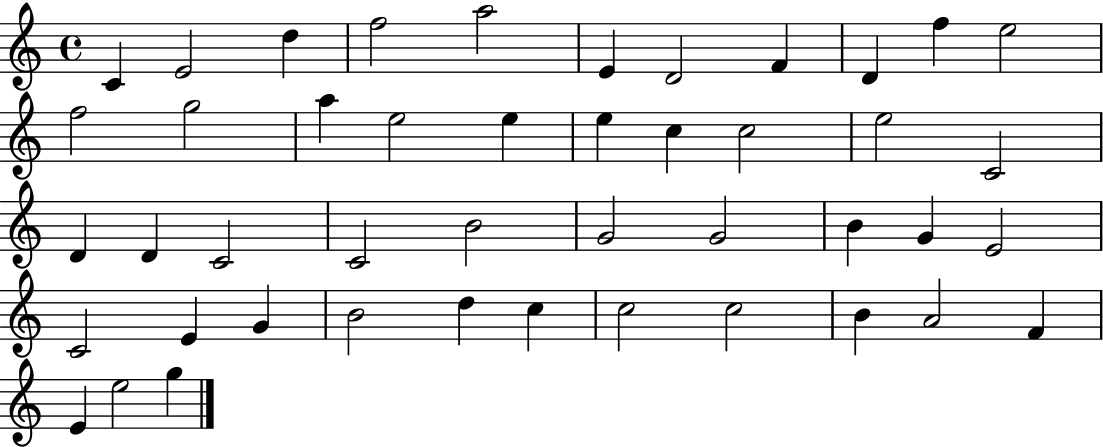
{
  \clef treble
  \time 4/4
  \defaultTimeSignature
  \key c \major
  c'4 e'2 d''4 | f''2 a''2 | e'4 d'2 f'4 | d'4 f''4 e''2 | \break f''2 g''2 | a''4 e''2 e''4 | e''4 c''4 c''2 | e''2 c'2 | \break d'4 d'4 c'2 | c'2 b'2 | g'2 g'2 | b'4 g'4 e'2 | \break c'2 e'4 g'4 | b'2 d''4 c''4 | c''2 c''2 | b'4 a'2 f'4 | \break e'4 e''2 g''4 | \bar "|."
}